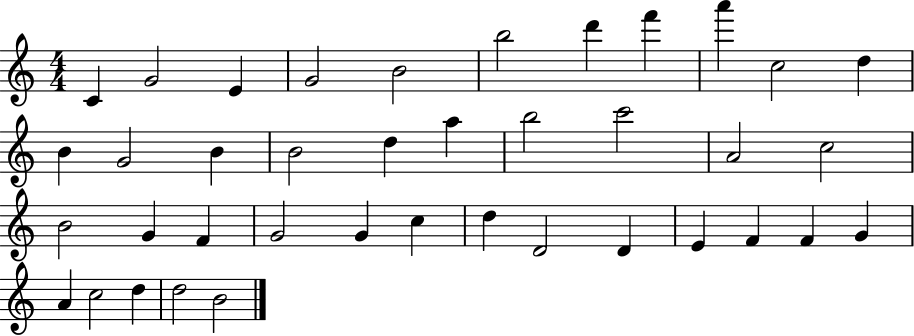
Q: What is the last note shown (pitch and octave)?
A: B4